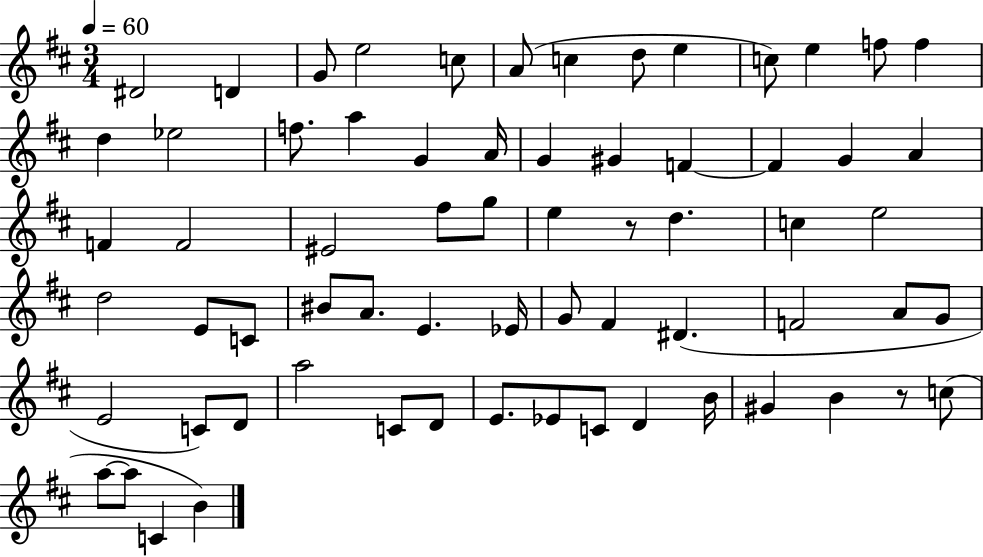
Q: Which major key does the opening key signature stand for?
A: D major